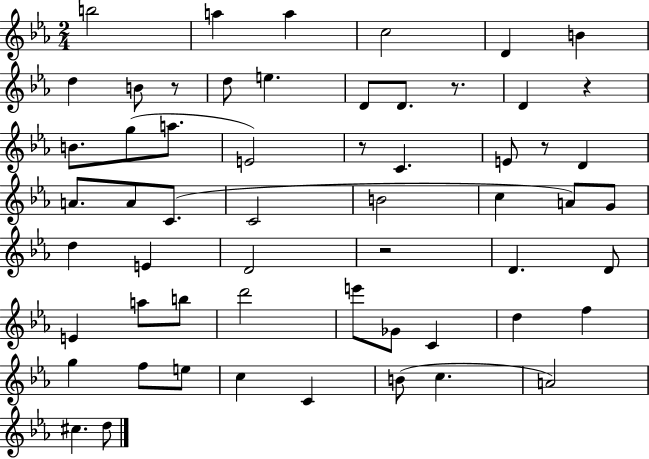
X:1
T:
M:2/4
L:1/8
K:Eb
=b4 | =a2 =a2 | c4 | D2 =B2 |
d2 =B z | d =e3 | D D3/2 z3/2 | D2 z2 |
=B3/2 (g =a3/2 | =E4) | z C3 | =E z D2 |
=A3/2 =A (C3/2 | C4 | =B4 | c2 =A) G |
d2 =E2 | D4 | z4 | D3 D |
=E2 =a =b | d'4 | =e' _G C2 | d2 f2 |
g2 f =e | c2 C2 | (=B c3 | =A4) |
^c3 d |]